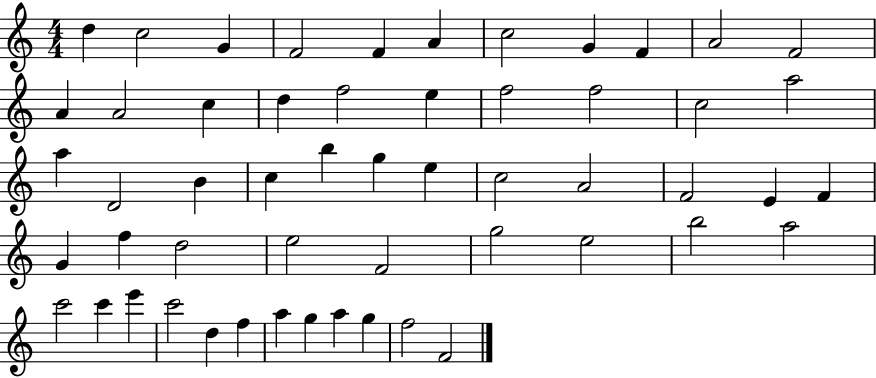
D5/q C5/h G4/q F4/h F4/q A4/q C5/h G4/q F4/q A4/h F4/h A4/q A4/h C5/q D5/q F5/h E5/q F5/h F5/h C5/h A5/h A5/q D4/h B4/q C5/q B5/q G5/q E5/q C5/h A4/h F4/h E4/q F4/q G4/q F5/q D5/h E5/h F4/h G5/h E5/h B5/h A5/h C6/h C6/q E6/q C6/h D5/q F5/q A5/q G5/q A5/q G5/q F5/h F4/h